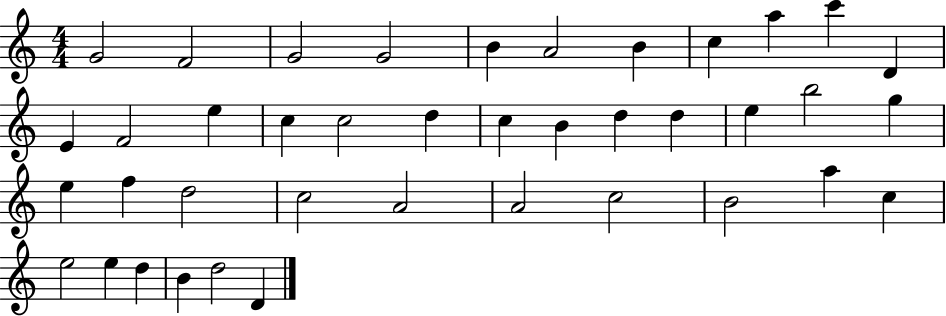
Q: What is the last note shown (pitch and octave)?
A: D4